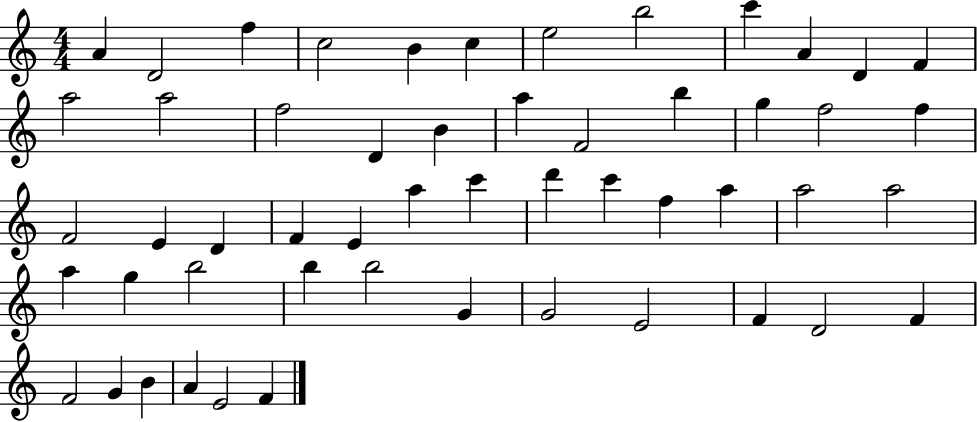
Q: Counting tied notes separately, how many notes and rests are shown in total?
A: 53